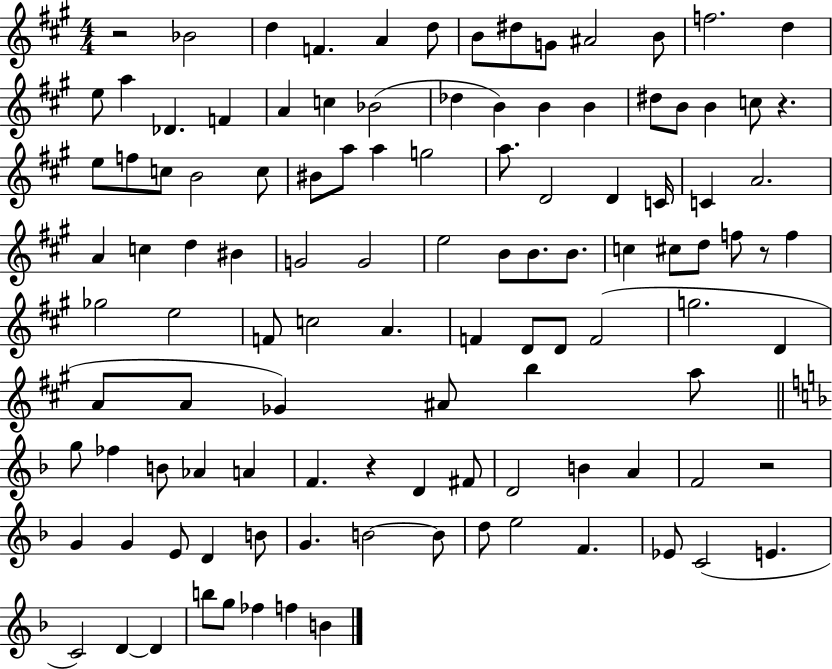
R/h Bb4/h D5/q F4/q. A4/q D5/e B4/e D#5/e G4/e A#4/h B4/e F5/h. D5/q E5/e A5/q Db4/q. F4/q A4/q C5/q Bb4/h Db5/q B4/q B4/q B4/q D#5/e B4/e B4/q C5/e R/q. E5/e F5/e C5/e B4/h C5/e B#4/e A5/e A5/q G5/h A5/e. D4/h D4/q C4/s C4/q A4/h. A4/q C5/q D5/q B#4/q G4/h G4/h E5/h B4/e B4/e. B4/e. C5/q C#5/e D5/e F5/e R/e F5/q Gb5/h E5/h F4/e C5/h A4/q. F4/q D4/e D4/e F4/h G5/h. D4/q A4/e A4/e Gb4/q A#4/e B5/q A5/e G5/e Fb5/q B4/e Ab4/q A4/q F4/q. R/q D4/q F#4/e D4/h B4/q A4/q F4/h R/h G4/q G4/q E4/e D4/q B4/e G4/q. B4/h B4/e D5/e E5/h F4/q. Eb4/e C4/h E4/q. C4/h D4/q D4/q B5/e G5/e Fb5/q F5/q B4/q